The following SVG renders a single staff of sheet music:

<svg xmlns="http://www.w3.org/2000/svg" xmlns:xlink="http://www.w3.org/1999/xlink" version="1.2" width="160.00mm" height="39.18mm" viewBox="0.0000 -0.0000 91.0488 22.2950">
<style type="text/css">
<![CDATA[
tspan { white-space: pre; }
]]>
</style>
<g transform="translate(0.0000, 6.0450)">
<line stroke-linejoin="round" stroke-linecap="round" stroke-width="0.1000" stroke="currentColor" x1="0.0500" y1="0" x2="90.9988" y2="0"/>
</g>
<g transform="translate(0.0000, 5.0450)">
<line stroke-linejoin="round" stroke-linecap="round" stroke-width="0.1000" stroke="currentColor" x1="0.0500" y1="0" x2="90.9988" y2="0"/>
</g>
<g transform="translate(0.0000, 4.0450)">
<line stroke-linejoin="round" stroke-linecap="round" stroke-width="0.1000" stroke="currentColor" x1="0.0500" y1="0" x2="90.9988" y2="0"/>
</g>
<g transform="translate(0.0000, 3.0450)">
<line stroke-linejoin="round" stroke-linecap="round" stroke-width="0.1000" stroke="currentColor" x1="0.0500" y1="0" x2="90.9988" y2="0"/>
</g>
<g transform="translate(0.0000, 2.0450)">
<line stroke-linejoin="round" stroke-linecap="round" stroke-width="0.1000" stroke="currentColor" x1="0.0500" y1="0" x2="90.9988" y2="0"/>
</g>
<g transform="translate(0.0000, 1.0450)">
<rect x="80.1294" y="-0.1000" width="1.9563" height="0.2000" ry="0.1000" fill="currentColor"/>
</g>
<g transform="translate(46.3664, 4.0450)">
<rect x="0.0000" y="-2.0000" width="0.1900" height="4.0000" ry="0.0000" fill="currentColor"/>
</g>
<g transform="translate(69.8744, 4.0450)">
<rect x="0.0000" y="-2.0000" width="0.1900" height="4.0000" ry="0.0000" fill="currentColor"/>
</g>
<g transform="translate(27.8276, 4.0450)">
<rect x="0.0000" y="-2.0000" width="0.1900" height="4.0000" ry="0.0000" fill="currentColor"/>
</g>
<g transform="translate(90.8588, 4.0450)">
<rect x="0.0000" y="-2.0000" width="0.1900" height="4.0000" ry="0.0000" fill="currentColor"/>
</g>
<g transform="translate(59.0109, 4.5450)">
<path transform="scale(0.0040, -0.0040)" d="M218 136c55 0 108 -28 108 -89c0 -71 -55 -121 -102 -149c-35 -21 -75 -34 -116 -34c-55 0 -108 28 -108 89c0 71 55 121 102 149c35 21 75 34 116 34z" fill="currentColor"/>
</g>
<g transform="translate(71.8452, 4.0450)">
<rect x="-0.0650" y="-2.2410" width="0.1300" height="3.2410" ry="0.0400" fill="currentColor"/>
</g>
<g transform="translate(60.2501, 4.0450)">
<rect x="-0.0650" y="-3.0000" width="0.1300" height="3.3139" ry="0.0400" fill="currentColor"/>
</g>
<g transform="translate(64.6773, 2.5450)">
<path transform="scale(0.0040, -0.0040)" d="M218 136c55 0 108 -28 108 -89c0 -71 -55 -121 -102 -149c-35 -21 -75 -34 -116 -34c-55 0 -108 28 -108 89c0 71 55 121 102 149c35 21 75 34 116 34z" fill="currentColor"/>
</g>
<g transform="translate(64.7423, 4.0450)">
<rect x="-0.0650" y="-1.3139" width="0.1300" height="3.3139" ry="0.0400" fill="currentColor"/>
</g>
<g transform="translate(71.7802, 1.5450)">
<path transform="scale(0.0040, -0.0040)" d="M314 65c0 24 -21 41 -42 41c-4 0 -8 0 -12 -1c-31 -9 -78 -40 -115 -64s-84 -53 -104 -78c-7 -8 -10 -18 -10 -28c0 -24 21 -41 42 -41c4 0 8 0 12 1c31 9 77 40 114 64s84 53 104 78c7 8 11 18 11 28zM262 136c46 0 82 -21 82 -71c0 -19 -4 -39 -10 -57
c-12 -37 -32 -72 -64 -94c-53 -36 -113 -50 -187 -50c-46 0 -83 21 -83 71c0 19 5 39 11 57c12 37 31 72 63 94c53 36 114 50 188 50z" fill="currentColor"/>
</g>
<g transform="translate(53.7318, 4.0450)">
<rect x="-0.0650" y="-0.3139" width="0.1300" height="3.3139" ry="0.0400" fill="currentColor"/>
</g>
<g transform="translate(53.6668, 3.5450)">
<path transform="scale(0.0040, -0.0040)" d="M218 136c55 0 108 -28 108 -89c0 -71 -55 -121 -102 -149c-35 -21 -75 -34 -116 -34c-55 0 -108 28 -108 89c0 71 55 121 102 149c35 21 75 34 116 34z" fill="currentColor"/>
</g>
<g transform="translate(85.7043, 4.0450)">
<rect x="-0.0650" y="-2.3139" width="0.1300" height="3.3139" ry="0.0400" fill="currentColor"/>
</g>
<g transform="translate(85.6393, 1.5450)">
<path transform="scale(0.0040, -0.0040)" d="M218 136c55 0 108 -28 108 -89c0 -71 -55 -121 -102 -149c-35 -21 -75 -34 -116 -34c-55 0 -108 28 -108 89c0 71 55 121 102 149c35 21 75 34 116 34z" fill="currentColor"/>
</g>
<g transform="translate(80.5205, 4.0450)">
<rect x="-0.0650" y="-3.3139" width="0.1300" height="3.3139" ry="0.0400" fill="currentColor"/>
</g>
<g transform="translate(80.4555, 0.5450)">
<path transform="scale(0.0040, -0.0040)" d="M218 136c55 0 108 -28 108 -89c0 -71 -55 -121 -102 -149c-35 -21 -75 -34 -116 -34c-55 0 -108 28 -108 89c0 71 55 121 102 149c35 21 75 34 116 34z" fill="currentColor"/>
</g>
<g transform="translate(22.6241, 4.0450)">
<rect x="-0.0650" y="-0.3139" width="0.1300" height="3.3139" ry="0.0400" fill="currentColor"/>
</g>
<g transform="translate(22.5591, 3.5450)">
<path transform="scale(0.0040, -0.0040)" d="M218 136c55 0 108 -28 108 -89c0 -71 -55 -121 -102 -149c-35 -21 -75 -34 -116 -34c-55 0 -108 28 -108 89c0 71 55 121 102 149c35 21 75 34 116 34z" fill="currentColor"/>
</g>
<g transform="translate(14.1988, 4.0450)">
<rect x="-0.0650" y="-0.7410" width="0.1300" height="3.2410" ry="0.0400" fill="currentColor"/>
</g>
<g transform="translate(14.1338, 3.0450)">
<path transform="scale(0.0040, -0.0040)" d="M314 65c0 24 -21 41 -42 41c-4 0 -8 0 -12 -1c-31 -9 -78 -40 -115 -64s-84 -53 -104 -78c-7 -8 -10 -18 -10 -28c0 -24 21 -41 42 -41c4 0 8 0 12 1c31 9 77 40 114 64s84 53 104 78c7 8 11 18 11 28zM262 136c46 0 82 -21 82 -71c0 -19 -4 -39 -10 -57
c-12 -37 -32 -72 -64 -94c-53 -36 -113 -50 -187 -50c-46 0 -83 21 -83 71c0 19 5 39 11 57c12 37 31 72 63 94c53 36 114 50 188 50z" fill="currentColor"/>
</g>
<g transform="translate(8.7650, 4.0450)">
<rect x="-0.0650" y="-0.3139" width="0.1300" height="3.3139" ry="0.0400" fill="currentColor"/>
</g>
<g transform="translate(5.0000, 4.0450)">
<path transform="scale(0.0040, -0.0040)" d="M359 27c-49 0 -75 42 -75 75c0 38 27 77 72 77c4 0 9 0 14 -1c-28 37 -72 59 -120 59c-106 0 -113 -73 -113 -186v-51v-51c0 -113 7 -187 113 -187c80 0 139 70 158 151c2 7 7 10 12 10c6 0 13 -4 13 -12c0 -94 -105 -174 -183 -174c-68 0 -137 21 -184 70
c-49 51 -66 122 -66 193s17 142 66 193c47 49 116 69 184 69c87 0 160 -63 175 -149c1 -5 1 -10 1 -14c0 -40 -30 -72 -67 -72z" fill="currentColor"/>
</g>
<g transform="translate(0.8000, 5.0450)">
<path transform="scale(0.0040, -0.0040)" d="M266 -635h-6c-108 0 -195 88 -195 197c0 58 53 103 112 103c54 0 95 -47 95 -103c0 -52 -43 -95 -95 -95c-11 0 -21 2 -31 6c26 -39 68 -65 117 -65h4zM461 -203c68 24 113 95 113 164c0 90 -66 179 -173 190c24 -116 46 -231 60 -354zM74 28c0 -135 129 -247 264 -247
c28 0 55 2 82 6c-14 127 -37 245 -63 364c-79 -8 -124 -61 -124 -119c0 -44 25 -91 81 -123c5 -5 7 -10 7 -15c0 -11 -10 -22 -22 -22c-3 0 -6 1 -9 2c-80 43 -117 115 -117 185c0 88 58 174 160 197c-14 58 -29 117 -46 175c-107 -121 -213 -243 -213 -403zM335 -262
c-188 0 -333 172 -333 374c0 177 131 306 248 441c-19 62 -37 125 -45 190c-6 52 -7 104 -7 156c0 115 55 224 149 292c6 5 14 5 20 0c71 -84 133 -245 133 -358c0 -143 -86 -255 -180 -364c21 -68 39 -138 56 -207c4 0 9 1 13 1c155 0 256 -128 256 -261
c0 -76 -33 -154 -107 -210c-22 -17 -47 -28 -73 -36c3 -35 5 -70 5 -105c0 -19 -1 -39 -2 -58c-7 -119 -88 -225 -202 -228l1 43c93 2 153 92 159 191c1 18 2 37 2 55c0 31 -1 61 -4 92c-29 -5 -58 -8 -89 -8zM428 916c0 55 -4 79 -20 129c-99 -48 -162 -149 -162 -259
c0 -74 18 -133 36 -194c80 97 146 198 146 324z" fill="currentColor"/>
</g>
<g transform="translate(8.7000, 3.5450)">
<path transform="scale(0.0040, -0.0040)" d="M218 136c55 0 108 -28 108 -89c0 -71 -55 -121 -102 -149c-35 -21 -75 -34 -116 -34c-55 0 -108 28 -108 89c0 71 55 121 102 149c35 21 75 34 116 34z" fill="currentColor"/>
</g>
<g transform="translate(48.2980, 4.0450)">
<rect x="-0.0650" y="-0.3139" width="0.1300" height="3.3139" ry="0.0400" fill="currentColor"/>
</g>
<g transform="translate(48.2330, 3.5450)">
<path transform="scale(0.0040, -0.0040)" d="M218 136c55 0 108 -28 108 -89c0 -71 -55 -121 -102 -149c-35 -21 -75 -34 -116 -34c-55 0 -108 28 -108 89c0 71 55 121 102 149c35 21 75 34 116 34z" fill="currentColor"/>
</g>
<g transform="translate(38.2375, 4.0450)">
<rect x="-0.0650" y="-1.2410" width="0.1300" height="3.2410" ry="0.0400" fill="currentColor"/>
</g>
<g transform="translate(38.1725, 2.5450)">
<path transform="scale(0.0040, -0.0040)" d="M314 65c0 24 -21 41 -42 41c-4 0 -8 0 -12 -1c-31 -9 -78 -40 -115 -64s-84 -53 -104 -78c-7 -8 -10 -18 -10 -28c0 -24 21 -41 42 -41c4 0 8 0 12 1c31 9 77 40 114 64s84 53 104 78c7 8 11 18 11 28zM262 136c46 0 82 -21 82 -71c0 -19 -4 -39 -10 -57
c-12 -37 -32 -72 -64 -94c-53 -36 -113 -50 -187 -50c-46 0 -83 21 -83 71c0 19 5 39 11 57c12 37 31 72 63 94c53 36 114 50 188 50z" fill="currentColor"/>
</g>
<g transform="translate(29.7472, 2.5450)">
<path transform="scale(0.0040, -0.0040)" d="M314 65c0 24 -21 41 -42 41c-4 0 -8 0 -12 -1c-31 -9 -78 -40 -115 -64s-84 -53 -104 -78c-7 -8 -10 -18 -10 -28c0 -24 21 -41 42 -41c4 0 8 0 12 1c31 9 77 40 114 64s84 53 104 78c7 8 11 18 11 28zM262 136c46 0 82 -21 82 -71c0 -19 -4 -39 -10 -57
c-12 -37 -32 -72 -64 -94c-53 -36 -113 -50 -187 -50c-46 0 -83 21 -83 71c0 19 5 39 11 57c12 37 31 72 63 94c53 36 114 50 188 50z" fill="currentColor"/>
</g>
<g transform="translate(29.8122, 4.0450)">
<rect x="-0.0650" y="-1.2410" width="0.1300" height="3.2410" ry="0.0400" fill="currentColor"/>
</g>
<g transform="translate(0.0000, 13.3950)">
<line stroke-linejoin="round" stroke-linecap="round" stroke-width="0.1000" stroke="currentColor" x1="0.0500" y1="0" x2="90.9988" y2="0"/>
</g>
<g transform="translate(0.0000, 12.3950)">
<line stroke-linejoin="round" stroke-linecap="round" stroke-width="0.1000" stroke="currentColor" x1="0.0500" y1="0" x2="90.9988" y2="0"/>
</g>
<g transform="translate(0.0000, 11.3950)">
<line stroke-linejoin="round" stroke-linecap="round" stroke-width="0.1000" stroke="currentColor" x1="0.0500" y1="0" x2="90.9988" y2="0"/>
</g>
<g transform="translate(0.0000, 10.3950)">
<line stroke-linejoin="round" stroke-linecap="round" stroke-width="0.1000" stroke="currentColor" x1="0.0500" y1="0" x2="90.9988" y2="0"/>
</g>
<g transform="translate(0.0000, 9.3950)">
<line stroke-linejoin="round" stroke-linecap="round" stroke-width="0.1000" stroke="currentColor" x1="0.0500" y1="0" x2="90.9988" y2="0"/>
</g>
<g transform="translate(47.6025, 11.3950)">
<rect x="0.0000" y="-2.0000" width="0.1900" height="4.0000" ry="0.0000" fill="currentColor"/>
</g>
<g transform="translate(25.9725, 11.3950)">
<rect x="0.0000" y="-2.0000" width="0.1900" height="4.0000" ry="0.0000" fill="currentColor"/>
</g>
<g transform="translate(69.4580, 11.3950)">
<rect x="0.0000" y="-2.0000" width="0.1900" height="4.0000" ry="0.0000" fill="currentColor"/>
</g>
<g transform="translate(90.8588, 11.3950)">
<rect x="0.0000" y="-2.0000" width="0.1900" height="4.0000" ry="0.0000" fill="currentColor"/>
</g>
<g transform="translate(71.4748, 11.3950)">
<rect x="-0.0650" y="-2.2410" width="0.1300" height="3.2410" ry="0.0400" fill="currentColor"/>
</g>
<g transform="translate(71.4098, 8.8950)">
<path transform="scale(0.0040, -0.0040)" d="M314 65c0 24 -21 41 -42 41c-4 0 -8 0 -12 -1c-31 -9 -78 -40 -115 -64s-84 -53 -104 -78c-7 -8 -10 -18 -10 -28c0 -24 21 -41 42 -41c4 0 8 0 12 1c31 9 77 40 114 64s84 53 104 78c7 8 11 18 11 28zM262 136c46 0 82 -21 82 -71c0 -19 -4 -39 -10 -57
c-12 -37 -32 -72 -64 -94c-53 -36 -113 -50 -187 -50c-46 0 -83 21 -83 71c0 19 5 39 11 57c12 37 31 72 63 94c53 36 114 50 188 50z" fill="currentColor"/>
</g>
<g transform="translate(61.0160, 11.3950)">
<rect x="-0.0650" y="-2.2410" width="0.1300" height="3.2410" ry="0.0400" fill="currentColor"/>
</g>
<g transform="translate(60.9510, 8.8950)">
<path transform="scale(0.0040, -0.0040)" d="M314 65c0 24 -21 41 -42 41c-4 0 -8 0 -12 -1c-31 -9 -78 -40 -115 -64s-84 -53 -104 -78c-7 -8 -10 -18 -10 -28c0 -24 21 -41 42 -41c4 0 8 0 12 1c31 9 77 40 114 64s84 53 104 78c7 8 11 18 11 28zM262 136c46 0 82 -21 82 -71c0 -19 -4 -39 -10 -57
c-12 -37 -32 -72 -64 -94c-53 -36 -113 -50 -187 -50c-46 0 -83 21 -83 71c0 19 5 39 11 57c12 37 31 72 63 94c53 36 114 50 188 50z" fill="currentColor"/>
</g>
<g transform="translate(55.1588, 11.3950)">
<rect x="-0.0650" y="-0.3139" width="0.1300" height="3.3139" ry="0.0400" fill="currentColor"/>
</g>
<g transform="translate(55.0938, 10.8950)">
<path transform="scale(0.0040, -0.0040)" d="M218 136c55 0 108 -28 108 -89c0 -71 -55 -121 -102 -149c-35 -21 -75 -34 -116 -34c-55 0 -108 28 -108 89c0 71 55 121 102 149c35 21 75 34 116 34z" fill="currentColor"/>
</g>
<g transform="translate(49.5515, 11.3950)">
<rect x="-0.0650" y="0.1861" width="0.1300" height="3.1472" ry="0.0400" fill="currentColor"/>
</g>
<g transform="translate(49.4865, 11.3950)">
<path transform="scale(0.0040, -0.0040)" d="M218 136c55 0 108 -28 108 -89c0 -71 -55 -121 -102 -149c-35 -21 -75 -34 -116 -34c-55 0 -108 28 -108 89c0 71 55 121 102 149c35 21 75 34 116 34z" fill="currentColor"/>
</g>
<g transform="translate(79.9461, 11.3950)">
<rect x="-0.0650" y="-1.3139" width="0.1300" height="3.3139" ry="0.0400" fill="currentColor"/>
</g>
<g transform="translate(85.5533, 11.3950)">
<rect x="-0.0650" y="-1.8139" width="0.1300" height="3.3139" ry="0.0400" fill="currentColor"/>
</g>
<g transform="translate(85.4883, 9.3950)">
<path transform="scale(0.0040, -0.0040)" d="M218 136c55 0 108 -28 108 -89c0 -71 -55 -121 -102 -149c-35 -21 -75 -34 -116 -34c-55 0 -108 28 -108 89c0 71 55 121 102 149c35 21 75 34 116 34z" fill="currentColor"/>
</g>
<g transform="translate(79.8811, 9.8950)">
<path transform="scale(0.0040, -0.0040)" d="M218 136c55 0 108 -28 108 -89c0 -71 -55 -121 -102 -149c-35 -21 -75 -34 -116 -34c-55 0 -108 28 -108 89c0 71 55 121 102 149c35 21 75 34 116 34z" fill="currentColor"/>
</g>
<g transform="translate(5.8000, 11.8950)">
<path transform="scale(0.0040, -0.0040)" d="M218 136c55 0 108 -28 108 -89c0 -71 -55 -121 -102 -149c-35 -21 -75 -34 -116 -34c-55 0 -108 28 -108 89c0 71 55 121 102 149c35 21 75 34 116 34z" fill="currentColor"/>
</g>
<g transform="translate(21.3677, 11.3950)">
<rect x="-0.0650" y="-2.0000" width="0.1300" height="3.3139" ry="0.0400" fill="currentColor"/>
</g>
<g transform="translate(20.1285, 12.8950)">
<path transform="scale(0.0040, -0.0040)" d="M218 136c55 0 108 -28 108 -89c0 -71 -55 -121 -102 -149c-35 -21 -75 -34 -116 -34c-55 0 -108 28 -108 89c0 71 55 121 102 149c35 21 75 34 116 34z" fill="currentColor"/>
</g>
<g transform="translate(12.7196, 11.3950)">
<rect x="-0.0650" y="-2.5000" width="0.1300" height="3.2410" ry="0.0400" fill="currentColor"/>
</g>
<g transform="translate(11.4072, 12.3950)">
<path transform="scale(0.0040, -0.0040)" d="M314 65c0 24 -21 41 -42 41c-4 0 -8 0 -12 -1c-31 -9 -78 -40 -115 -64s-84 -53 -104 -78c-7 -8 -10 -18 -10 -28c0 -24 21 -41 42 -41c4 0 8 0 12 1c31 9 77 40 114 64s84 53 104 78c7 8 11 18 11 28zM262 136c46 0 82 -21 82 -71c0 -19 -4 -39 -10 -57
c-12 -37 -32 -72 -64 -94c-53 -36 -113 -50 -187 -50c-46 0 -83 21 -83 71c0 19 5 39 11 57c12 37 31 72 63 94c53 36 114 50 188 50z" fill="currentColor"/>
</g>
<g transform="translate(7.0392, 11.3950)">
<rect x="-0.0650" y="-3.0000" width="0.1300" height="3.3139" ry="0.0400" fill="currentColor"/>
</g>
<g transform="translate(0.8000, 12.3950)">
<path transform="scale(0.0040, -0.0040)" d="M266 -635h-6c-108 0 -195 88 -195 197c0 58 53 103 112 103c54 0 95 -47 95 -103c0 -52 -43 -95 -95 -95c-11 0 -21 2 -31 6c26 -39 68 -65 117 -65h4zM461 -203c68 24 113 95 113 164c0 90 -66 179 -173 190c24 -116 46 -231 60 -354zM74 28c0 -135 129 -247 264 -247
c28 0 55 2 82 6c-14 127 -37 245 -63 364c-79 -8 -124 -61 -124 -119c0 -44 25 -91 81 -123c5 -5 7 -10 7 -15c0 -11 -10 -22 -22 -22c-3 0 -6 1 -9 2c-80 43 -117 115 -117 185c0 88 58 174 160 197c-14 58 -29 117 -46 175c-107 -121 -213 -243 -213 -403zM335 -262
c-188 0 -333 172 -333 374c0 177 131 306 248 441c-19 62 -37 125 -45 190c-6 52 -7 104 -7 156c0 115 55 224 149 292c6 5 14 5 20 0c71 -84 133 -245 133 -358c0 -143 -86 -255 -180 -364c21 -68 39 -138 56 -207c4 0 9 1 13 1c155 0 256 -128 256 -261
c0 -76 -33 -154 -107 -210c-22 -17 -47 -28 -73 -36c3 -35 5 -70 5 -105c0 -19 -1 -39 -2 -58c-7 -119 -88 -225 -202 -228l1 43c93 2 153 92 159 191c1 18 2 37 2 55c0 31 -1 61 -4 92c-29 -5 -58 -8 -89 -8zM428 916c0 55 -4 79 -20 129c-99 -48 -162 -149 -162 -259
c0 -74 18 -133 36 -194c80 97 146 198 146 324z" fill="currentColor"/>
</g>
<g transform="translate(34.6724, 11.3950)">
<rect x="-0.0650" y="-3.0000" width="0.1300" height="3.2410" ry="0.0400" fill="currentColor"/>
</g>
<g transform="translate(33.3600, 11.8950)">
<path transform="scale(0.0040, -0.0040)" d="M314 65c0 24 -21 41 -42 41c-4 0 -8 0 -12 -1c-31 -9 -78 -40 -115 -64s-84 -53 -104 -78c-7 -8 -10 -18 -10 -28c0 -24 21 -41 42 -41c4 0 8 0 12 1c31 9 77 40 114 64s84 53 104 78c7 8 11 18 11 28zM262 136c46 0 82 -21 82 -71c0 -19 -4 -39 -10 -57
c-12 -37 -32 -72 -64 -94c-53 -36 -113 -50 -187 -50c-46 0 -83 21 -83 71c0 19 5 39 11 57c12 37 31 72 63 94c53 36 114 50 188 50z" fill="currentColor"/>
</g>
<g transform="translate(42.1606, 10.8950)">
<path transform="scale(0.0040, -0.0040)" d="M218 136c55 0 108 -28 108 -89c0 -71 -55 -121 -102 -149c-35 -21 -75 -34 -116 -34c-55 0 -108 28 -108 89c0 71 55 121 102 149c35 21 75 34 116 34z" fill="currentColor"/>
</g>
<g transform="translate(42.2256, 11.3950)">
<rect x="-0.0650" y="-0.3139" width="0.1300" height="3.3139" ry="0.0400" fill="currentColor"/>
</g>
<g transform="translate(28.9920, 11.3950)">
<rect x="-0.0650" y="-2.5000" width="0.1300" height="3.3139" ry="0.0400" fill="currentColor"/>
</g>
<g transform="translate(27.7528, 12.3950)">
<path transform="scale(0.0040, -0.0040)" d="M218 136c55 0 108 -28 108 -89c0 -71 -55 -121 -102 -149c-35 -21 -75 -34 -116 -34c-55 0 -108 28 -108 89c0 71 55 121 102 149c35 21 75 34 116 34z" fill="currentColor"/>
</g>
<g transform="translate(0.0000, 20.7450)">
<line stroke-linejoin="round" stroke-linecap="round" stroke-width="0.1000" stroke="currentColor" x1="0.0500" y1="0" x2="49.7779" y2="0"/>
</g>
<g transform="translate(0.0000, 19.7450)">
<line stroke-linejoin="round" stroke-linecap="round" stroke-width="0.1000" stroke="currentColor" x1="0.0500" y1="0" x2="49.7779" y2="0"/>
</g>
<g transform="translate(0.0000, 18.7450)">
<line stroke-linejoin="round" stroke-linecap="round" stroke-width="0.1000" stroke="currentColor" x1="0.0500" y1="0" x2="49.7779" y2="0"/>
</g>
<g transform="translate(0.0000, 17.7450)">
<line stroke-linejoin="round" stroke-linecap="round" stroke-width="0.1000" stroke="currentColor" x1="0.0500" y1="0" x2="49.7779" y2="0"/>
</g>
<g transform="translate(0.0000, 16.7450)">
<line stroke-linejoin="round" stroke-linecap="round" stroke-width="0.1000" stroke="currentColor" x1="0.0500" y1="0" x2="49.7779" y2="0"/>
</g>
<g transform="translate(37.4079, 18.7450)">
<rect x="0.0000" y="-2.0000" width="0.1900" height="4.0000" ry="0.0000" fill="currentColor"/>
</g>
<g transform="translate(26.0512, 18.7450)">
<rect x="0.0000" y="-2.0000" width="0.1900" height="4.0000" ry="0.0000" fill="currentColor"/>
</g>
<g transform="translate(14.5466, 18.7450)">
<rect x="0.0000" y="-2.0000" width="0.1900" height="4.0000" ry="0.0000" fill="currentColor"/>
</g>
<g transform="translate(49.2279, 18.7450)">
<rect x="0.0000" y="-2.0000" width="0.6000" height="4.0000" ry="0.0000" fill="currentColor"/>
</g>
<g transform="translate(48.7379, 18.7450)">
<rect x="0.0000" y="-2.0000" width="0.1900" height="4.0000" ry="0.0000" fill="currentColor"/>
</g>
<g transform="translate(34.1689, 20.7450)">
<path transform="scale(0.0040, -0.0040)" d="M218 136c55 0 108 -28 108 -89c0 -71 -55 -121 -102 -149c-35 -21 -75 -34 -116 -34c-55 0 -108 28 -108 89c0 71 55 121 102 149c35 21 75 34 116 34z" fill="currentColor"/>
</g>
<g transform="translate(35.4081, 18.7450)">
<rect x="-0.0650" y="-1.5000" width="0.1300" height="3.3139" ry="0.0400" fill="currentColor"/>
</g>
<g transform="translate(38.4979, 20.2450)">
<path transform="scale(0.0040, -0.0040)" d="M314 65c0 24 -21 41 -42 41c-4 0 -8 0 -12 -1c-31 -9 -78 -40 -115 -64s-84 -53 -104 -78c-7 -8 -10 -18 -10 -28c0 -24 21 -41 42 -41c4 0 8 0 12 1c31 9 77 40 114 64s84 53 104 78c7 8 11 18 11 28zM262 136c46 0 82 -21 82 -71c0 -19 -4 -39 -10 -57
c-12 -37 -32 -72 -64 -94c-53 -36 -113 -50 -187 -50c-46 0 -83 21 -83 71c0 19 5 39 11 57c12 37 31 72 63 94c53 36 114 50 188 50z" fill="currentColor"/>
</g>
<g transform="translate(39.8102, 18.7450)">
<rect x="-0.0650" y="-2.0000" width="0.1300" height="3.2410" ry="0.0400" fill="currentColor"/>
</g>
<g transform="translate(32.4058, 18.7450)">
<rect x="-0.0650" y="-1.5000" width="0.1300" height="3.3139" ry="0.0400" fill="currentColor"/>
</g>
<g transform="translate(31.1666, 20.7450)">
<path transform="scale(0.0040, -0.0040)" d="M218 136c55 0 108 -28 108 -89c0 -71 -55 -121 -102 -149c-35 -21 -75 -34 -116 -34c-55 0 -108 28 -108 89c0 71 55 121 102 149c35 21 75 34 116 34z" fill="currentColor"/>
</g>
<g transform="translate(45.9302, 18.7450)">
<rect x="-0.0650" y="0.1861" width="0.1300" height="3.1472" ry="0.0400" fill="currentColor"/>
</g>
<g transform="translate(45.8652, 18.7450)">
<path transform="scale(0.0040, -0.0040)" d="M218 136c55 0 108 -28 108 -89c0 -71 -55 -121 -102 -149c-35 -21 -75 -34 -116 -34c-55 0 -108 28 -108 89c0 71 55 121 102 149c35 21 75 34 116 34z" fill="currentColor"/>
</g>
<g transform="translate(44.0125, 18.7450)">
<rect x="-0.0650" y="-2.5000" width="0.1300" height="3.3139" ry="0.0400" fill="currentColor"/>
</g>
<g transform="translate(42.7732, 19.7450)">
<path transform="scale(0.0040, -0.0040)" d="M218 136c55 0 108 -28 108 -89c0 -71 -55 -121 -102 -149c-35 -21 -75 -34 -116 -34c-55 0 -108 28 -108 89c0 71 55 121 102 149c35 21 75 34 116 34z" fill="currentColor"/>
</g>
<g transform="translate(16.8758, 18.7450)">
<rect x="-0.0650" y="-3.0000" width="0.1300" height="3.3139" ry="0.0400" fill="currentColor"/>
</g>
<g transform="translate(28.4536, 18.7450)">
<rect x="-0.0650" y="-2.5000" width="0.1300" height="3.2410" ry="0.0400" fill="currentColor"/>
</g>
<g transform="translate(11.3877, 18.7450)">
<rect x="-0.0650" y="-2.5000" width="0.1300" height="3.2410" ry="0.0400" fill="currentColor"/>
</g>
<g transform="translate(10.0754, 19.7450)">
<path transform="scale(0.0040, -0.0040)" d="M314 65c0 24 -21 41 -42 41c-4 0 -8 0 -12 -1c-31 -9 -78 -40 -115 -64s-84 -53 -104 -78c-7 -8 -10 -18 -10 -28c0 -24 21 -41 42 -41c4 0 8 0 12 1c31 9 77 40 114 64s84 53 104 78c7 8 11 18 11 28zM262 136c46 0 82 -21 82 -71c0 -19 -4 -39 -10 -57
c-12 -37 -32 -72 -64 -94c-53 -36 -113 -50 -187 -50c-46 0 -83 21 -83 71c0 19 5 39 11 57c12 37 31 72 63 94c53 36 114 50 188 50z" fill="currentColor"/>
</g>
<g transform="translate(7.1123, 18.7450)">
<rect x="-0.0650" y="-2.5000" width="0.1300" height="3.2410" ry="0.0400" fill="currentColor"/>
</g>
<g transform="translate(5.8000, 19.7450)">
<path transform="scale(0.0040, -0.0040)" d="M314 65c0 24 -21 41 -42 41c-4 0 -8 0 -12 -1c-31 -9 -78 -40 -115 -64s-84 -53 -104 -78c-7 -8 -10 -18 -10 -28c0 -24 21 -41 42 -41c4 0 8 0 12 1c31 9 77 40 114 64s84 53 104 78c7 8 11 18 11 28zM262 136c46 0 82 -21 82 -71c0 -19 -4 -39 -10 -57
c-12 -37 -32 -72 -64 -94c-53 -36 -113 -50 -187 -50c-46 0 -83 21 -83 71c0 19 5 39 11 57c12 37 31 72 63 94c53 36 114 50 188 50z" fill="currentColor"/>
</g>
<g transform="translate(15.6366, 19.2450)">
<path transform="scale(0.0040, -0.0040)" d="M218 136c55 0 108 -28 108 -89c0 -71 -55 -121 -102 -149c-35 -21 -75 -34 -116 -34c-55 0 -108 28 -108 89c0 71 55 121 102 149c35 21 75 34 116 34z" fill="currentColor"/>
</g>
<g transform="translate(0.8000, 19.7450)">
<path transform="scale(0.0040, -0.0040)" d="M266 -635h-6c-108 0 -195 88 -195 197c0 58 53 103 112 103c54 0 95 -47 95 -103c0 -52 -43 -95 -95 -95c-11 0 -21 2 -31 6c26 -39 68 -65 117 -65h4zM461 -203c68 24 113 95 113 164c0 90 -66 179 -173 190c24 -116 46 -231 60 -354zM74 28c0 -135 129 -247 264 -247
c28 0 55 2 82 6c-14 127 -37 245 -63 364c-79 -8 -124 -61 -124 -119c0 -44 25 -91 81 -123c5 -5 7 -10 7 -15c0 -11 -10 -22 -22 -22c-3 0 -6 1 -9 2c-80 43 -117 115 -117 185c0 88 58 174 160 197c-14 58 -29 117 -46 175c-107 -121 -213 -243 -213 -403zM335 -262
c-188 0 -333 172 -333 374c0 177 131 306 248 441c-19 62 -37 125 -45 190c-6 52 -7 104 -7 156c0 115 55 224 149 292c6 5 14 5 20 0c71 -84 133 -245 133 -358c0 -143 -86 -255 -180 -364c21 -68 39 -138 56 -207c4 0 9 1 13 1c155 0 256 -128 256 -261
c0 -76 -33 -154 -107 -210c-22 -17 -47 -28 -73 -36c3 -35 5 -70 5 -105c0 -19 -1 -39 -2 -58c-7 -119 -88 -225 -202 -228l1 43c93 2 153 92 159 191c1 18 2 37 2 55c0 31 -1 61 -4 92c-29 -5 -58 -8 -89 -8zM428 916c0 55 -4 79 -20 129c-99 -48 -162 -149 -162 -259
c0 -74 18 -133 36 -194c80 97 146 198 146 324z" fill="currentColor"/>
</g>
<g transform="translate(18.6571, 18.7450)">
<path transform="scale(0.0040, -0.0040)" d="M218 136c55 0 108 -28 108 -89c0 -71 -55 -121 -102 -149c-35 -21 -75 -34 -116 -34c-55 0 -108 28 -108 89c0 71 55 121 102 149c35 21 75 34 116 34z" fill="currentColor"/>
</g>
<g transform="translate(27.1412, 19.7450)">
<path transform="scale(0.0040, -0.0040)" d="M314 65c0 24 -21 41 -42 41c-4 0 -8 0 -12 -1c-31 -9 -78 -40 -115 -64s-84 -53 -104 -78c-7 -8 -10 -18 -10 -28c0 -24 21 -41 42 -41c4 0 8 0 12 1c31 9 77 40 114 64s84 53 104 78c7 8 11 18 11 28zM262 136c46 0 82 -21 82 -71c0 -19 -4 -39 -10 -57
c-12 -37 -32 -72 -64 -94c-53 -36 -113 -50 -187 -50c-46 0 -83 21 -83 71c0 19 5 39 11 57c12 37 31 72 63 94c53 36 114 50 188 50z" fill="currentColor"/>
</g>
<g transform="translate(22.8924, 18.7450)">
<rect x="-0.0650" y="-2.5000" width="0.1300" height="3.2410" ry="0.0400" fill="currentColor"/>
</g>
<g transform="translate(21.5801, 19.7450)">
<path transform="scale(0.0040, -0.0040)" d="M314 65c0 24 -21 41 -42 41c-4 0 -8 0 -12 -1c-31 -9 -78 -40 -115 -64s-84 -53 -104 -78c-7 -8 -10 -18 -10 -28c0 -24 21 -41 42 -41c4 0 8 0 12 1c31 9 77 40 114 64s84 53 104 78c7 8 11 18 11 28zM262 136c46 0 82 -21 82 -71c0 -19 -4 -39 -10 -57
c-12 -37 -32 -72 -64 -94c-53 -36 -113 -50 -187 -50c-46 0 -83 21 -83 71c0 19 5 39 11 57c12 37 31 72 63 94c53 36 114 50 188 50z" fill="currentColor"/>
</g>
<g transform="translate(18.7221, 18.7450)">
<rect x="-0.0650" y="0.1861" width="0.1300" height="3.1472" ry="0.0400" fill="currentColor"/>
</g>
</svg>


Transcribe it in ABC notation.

X:1
T:
M:C
L:1/8
K:C
c2 d4 c2 | e4 e4 | c2 c2 A2 e2 | g4 b2 g2 |
A2 G4 F2 | G2 A4 c2 | B2 c2 g4 | g4 e2 f2 |
G4 G4 | A2 B2 G4 | G4 E2 E2 | F4 G2 B2 |]